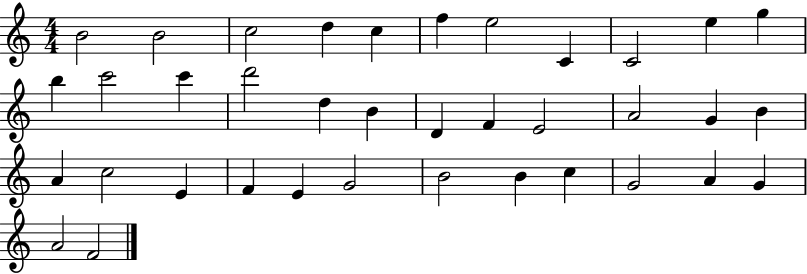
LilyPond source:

{
  \clef treble
  \numericTimeSignature
  \time 4/4
  \key c \major
  b'2 b'2 | c''2 d''4 c''4 | f''4 e''2 c'4 | c'2 e''4 g''4 | \break b''4 c'''2 c'''4 | d'''2 d''4 b'4 | d'4 f'4 e'2 | a'2 g'4 b'4 | \break a'4 c''2 e'4 | f'4 e'4 g'2 | b'2 b'4 c''4 | g'2 a'4 g'4 | \break a'2 f'2 | \bar "|."
}